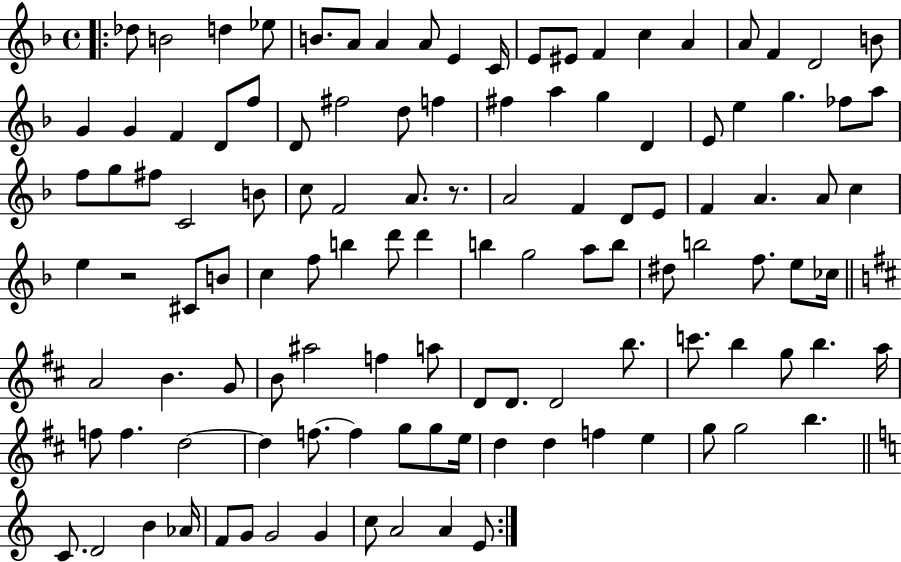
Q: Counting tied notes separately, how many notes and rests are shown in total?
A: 116